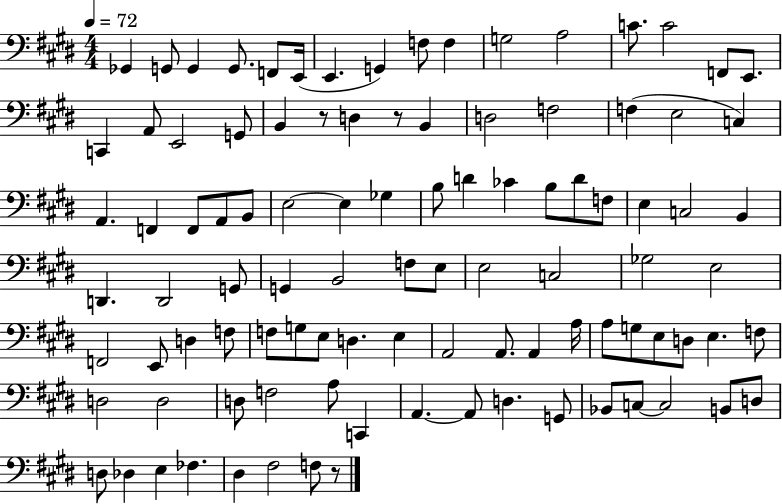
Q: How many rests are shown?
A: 3